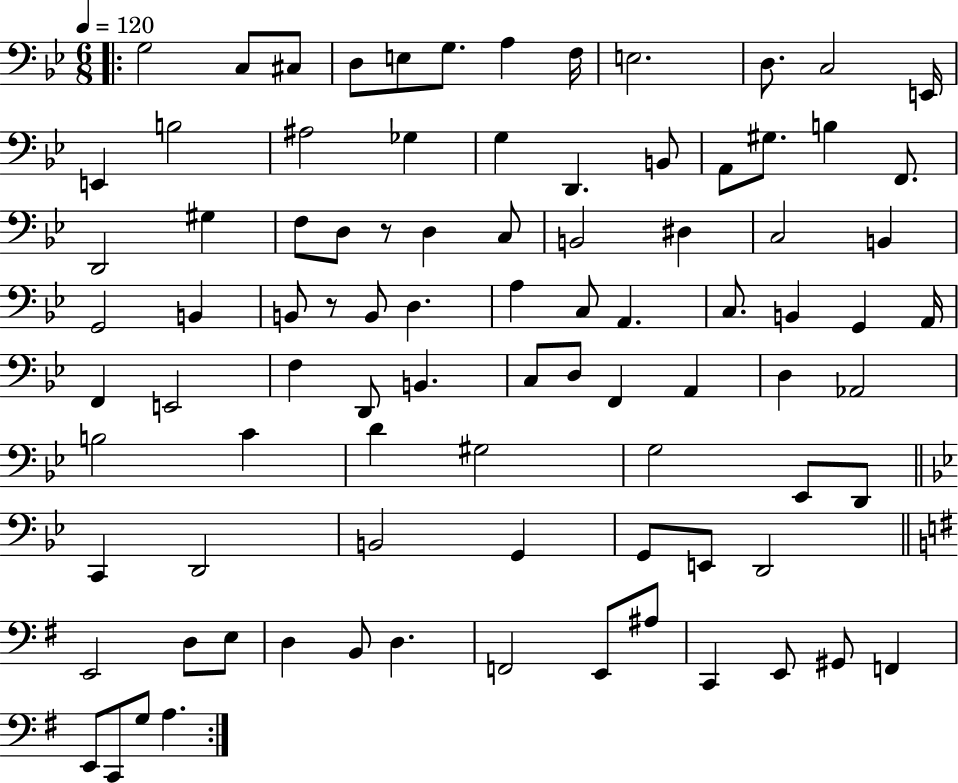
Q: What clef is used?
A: bass